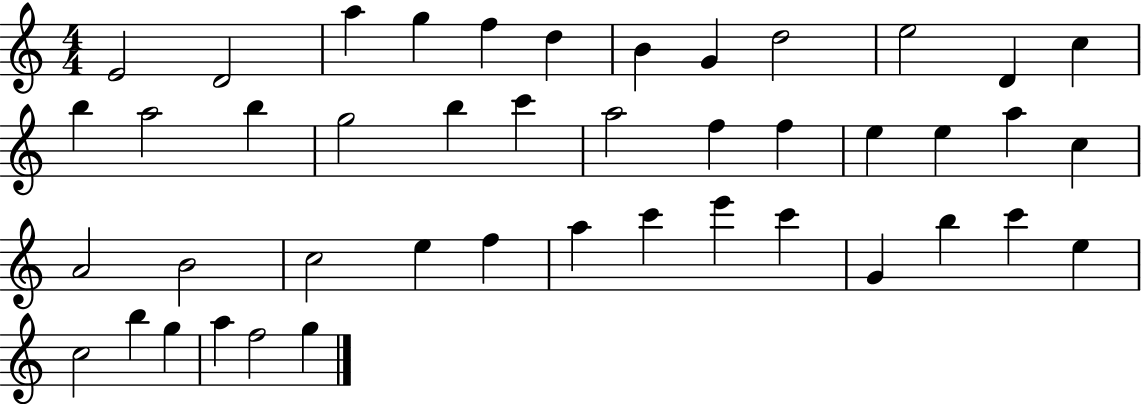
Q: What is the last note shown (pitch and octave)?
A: G5